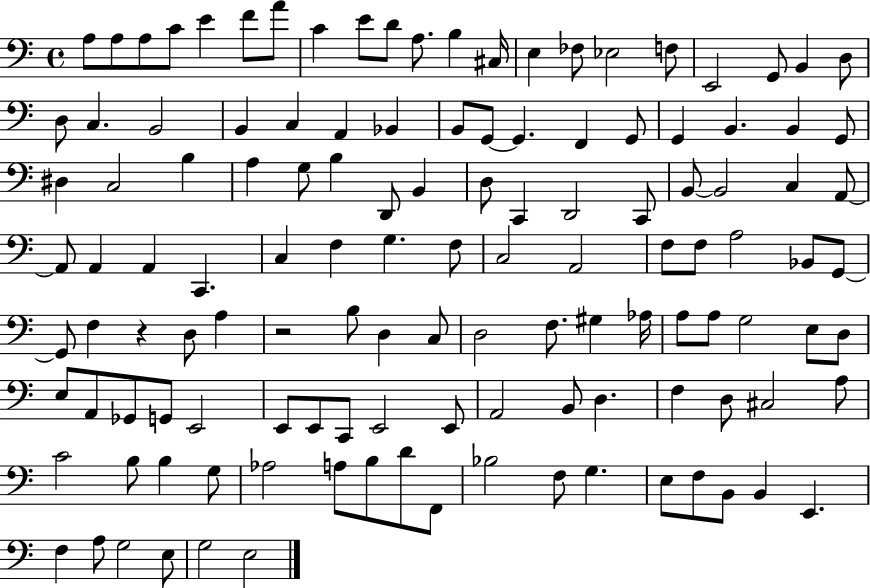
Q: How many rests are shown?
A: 2